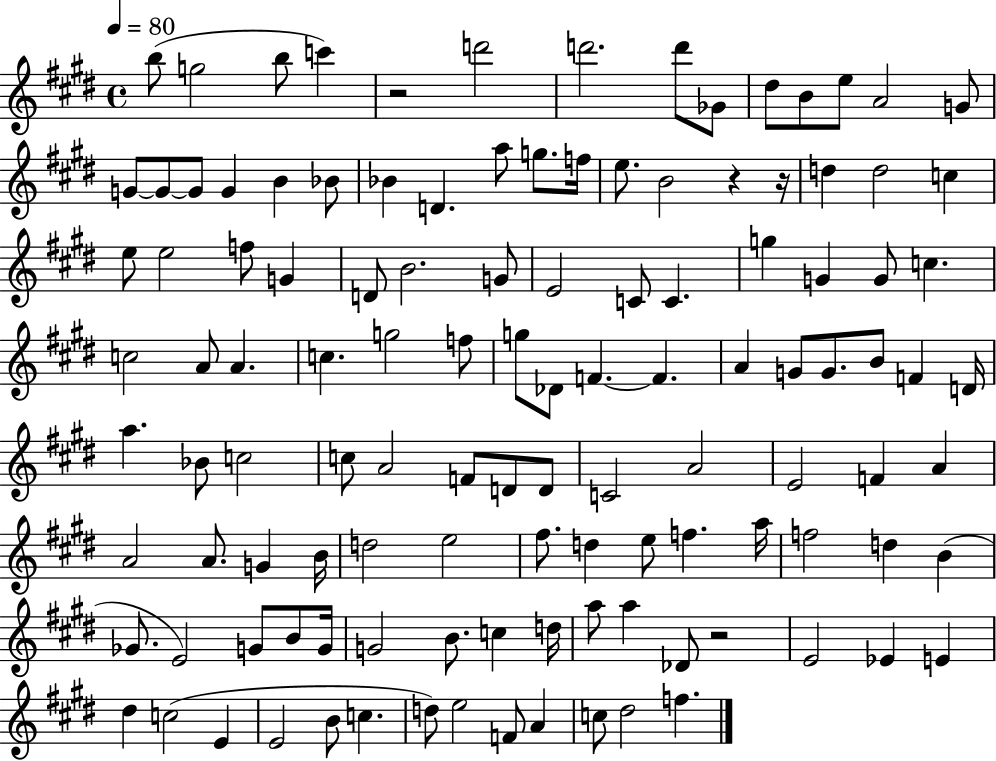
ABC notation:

X:1
T:
M:C
L:1/8
Q:1/4=80
K:E
(b =g4 b =c'2) | z4 =d'4 | =d'6 =d' _G | d B e A4 =G |
=G- =G- =G =G2 B2 _B | _B2 =D3 a =g3/2 =f/2 | e3/2 B4 z2 z/2 | =d2 =d4 =c2 |
e e4 =f =G2 | =D B6 =G | E4 =C =C3 | =g2 =G2 =G =c3 |
=c4 A A3 | =c3 =g4 =f | =g _D =F3- =F3 | A2 =G =G3/2 B =F2 =D/2 |
a3 _B =c4 | =c A4 =F =D =D | =C4 A4 | E4 =F2 A2 |
A4 A3/2 =G2 B/2 | =d4 e4 | f3/2 =d2 e =f3 a/2 | =f4 =d2 (B2 |
_G3/2 E4) =G B =G/2 | =G4 B3/2 =c2 =d/2 | a a2 _D z4 | E4 _E2 =E2 |
d2 (=c4 E2 | E4 B =c3 | =d) e4 =F A2 | =c d4 =f3 |]